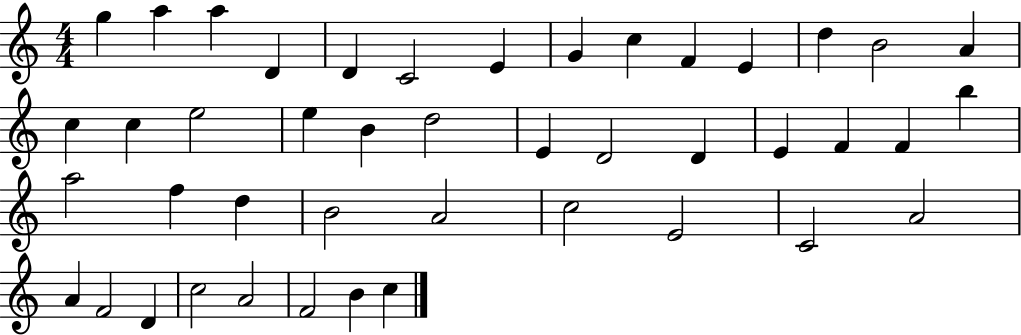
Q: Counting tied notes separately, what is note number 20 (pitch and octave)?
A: D5